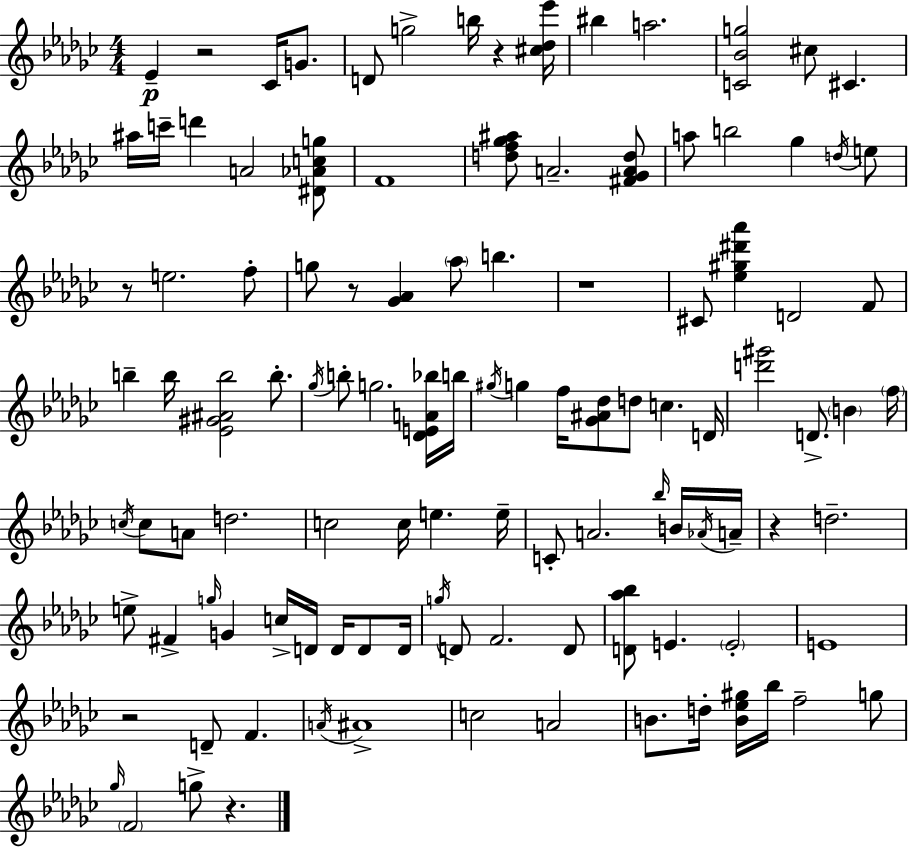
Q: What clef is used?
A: treble